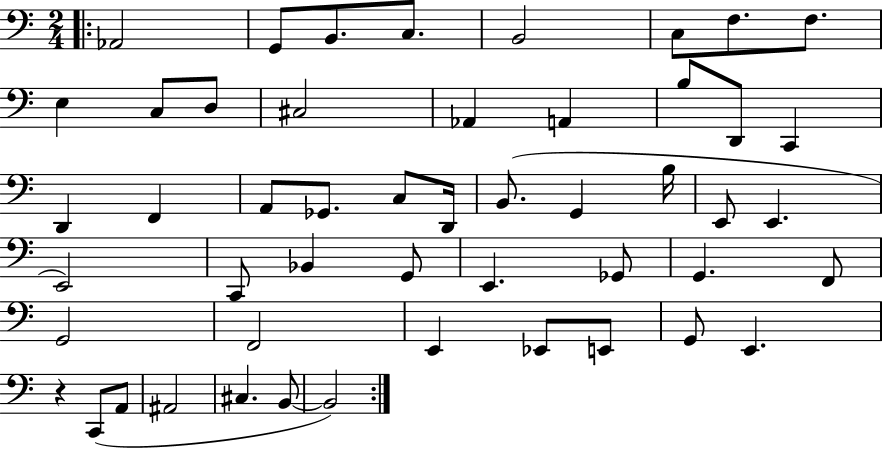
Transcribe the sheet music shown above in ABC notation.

X:1
T:
M:2/4
L:1/8
K:C clef=bass
|: _A,,4 | G,, B,,3/2 C,3/2 | B,,4 | C, F,3/2 F,3/2 |
E,2 C, D, | ^C,4 | _A,,2 =A,,2 | B, D,, C,,2 |
D,,2 F,,2 | A,, _G,,3/2 C, D,,/2 | (B,,3/2 G,,2 B,/2 | E,, E,,3 |
E,,4) | C,, _B,,2 G,, | E,,3 _G,, | G,,3 F,, |
G,,4 | F,,4 | E,,2 _E,, =E,, | G,, E,,3 |
z2 (C,, A,, | ^A,,4 | ^C,3 B,,- | B,,4) :|